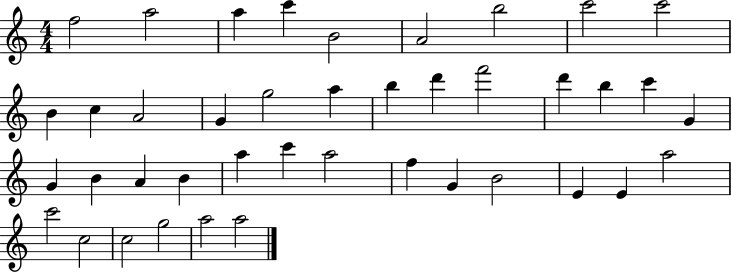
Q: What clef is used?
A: treble